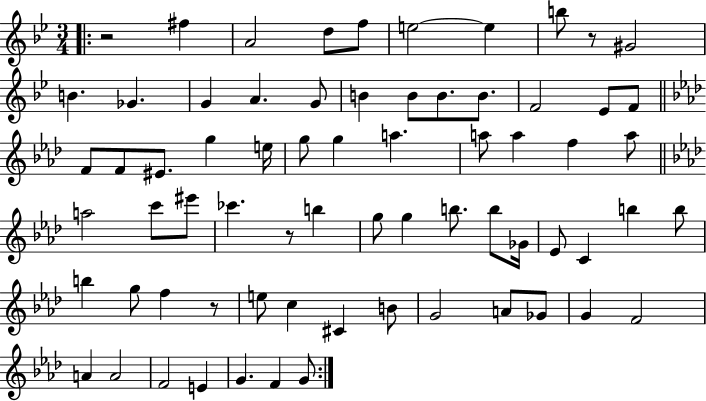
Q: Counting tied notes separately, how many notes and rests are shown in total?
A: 69